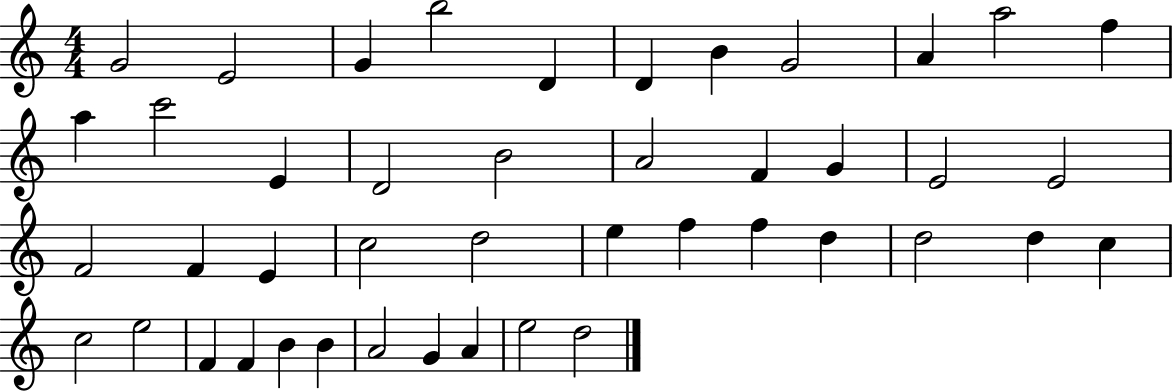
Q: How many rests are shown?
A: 0